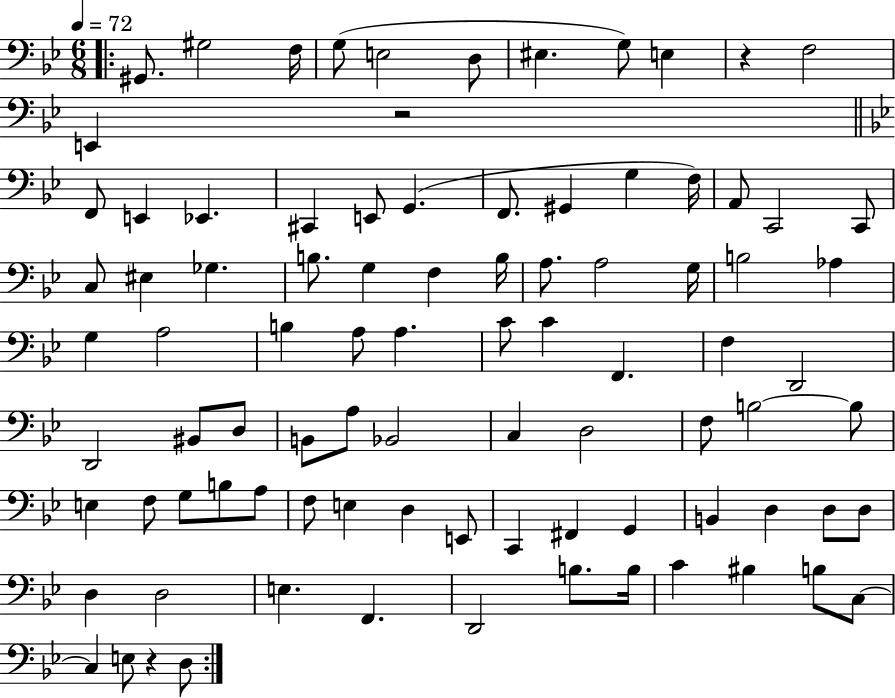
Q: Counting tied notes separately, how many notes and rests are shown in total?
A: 90